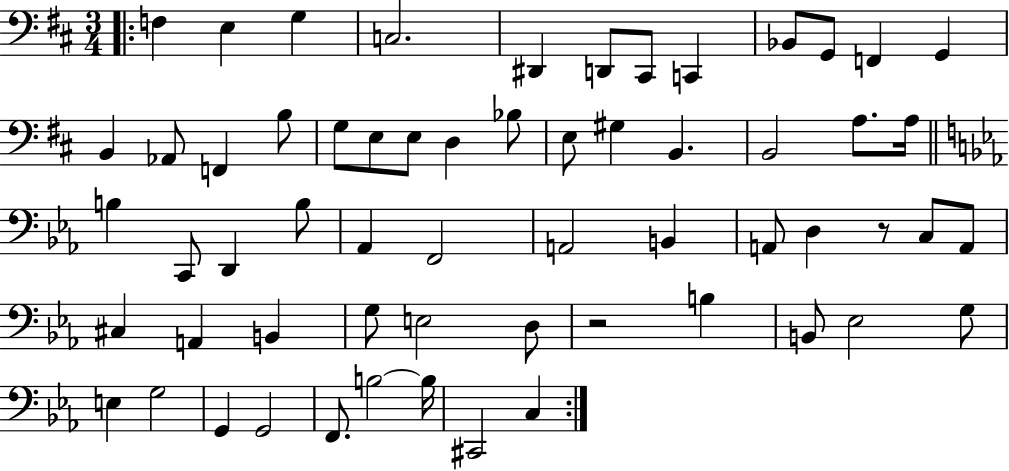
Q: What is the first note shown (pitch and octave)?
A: F3